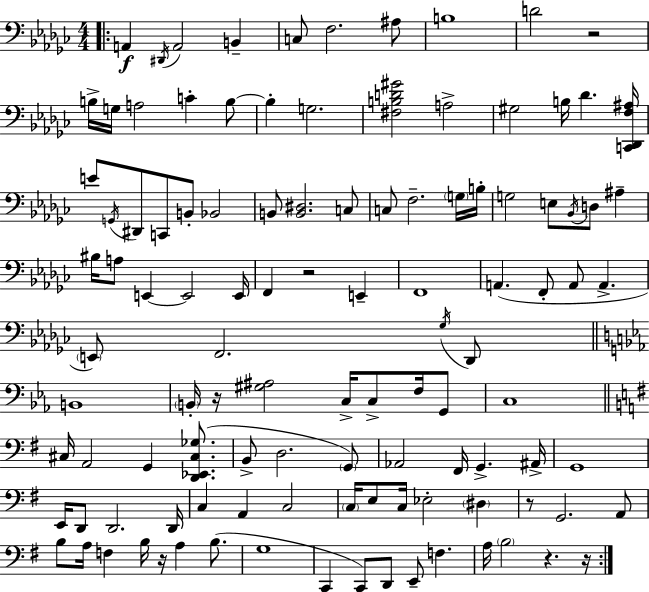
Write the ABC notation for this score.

X:1
T:
M:4/4
L:1/8
K:Ebm clef=bass
|: !f!=A,,2 {/^D,,/2} =A,,4 !tenuto!=B,,2 | =C, F,6 ^A, | =B,8 | =D4 z4 |
!accent!=B,/2 =G,/2 =A,4 .=C2 =B,- | .=B,2 =G,6 | [^F,=B,=D^G]4 !accent!=A,4 | ^G,4 =B,/2 D3 [=C,,D,,F,^A,]/2 |
=E {/=G,,/2} ^D,, =C,, .=B,, _B,,4 | =B,, [=B,,^D,]6 =C, | =C, !tenuto!F,6 =G,/2 .=B,/2 | =G,4 =E, {/B,,/2} =D, !tenuto!^A,2 |
^B,/2 =A, =E,,2- =E,,4 =E,,/2 | F,,2 z4 !tenuto!=E,,2 | F,,8 | (=A,,3 .F,, =A,, !accent!=A,,3 |
=E,,) F,,6 {/G,/2} D,, ||
K:Eb clef=bass
=B,,8 | .=B,,/2 z/2 [^G,^A,]4 !accent!C,/2 !accent!C, F,/2 =G,, | C,8 ||
K:G clef=bass
^C,/2 A,,4 G,,2 ([D,,_E,,^C,_G,]3/2 | !accent!B,, D,6 G,,) | _A,,4 F,,/2 !accent!G,,3 !accent!^A,,/2 | G,,8 |
E,,/2 D,, D,,6 D,,/2 | C,2 A,,2 C,4 | C,/2 E, C,/2 ._E,4 ^D,2 | z G,,6 A,, |
B, A,/2 =F,2 B,/2 z/2 A,2 (B,3/2 | G,8 | C,,2 C,,) D,, !tenuto!E,, =F,3 | A,/2 B,4 z3 z/2 :|